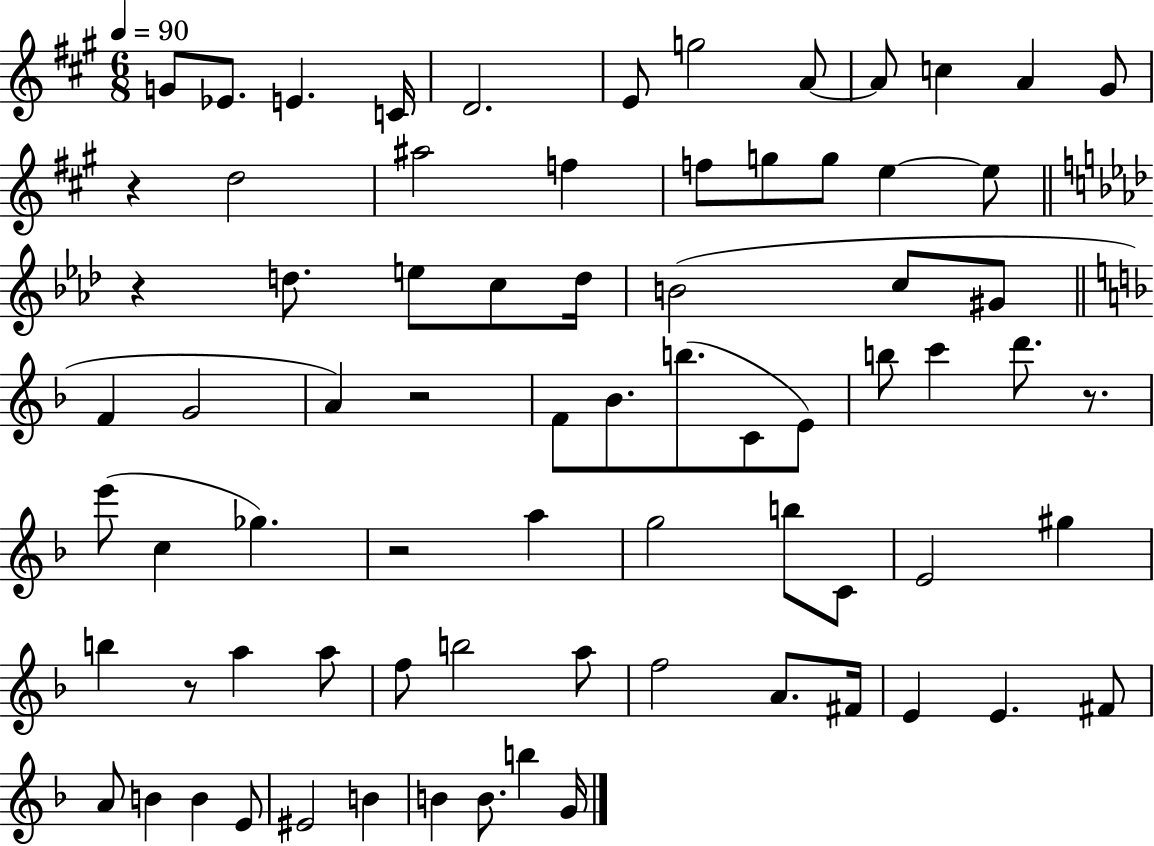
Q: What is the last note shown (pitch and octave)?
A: G4